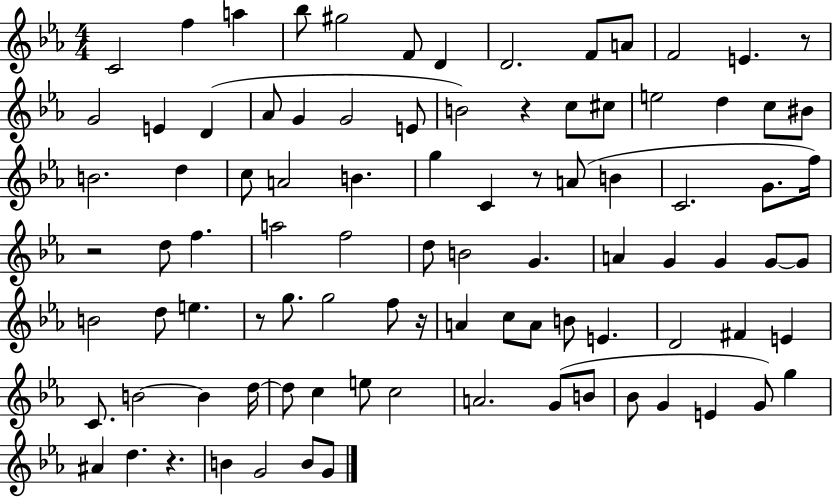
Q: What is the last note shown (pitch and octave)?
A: G4